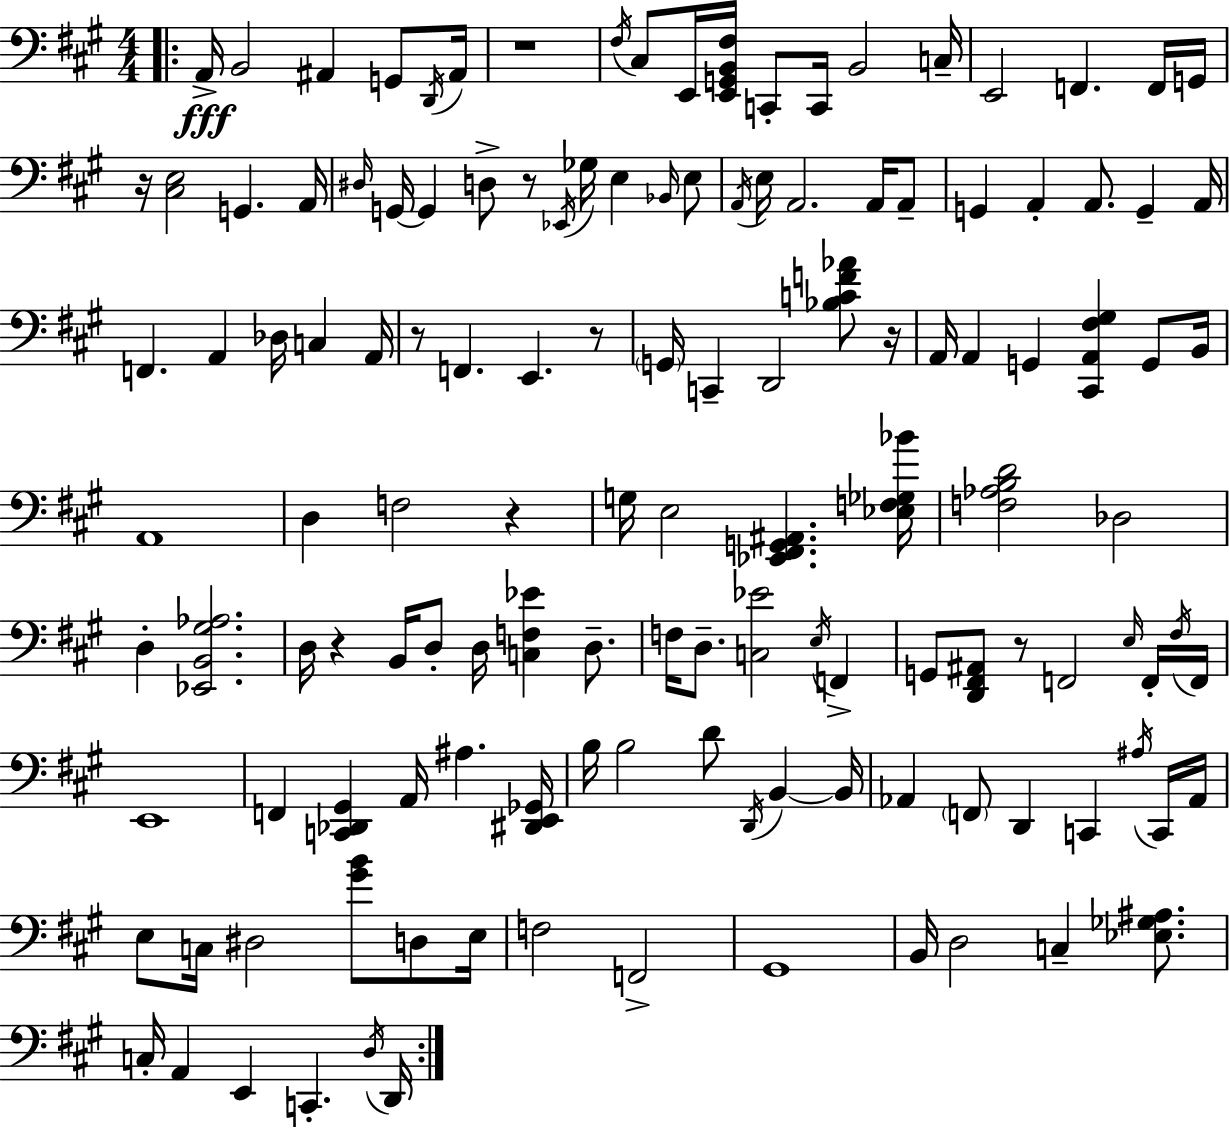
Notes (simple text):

A2/s B2/h A#2/q G2/e {D2/s} A#2/s R/w {F#3/s} C#3/e E2/s [E2,G2,B2,F#3]/s C2/e C2/s B2/h C3/s E2/h F2/q. F2/s G2/s R/s [C#3,E3]/h G2/q. A2/s {D#3/s} G2/s G2/q D3/e R/e {Eb2/s} Gb3/s E3/q {Bb2/s} E3/e {A2/s} E3/s A2/h. A2/s A2/e G2/q A2/q A2/e. G2/q A2/s F2/q. A2/q Db3/s C3/q A2/s R/e F2/q. E2/q. R/e G2/s C2/q D2/h [Bb3,C4,F4,Ab4]/e R/s A2/s A2/q G2/q [C#2,A2,F#3,G#3]/q G2/e B2/s A2/w D3/q F3/h R/q G3/s E3/h [Eb2,F#2,G2,A#2]/q. [Eb3,F3,Gb3,Bb4]/s [F3,Ab3,B3,D4]/h Db3/h D3/q [Eb2,B2,G#3,Ab3]/h. D3/s R/q B2/s D3/e D3/s [C3,F3,Eb4]/q D3/e. F3/s D3/e. [C3,Eb4]/h {E3/s} F2/q G2/e [D2,F#2,A#2]/e R/e F2/h {E3/s} F2/s {F#3/s} F2/s E2/w F2/q [C2,Db2,G#2]/q A2/s A#3/q. [D#2,E2,Gb2]/s B3/s B3/h D4/e {D2/s} B2/q B2/s Ab2/q F2/e D2/q C2/q {A#3/s} C2/s Ab2/s E3/e C3/s D#3/h [G#4,B4]/e D3/e E3/s F3/h F2/h G#2/w B2/s D3/h C3/q [Eb3,Gb3,A#3]/e. C3/s A2/q E2/q C2/q. {D3/s} D2/s